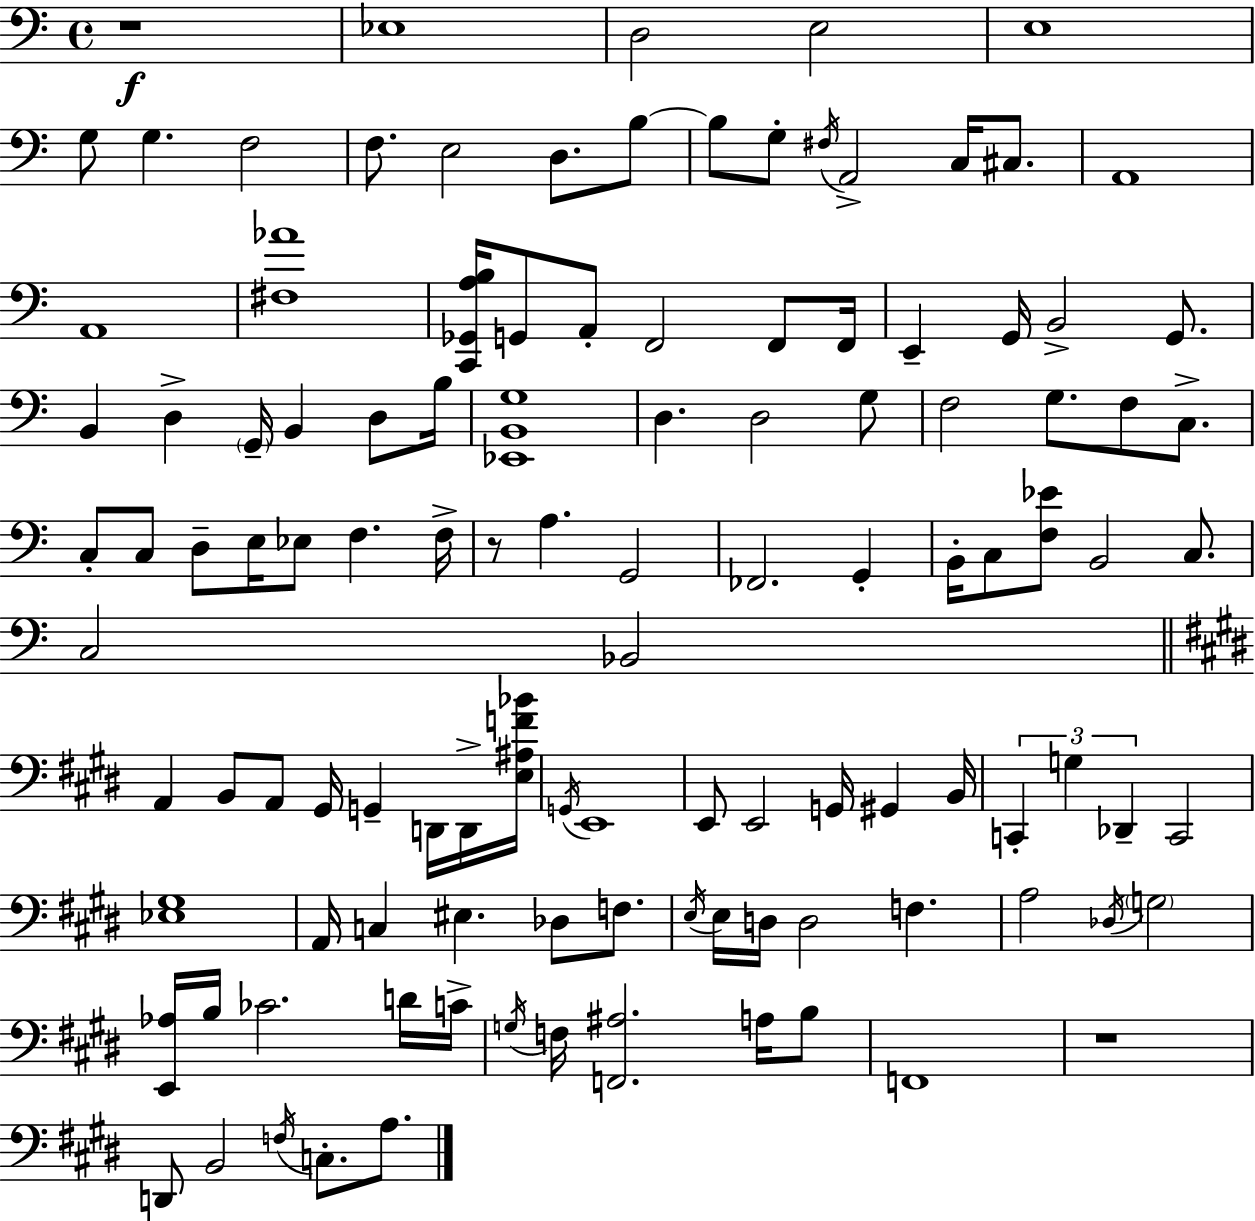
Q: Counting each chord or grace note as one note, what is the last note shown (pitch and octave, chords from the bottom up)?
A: A3